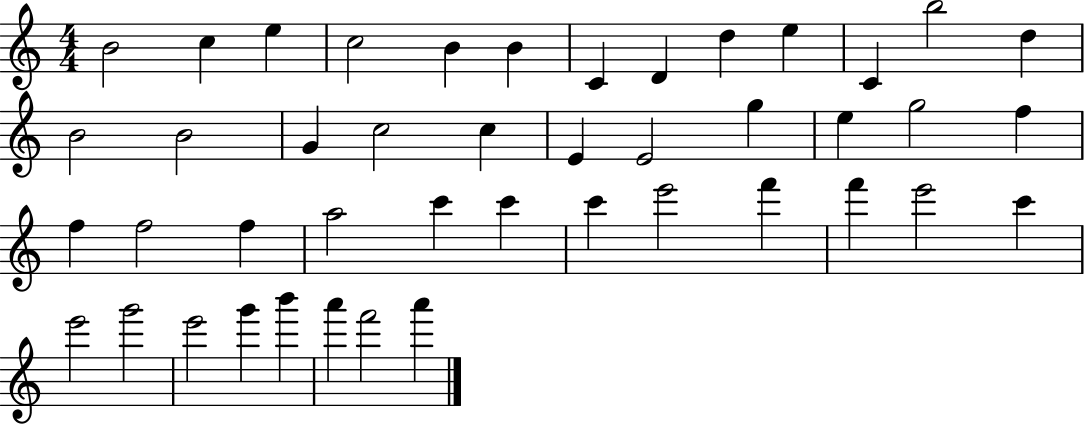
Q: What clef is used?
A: treble